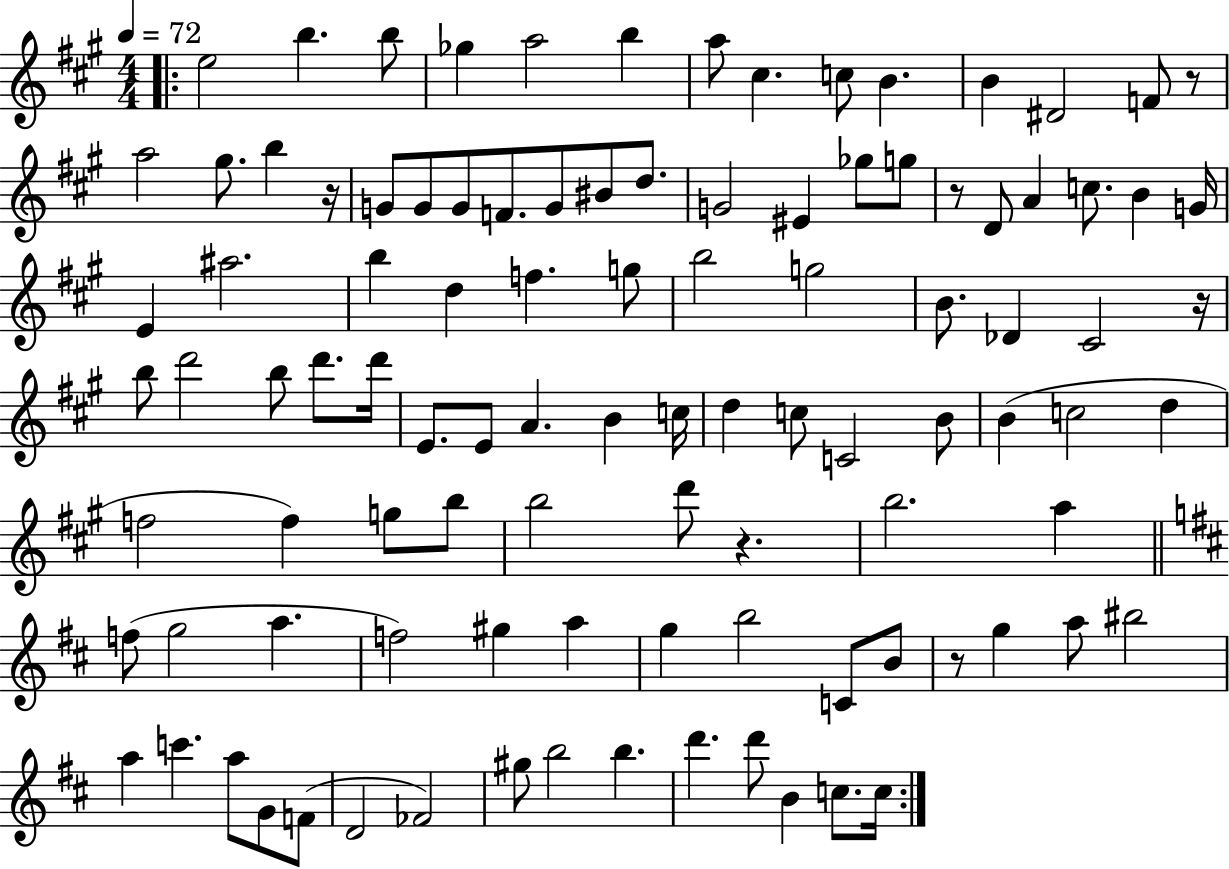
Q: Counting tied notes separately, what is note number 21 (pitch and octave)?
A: G4